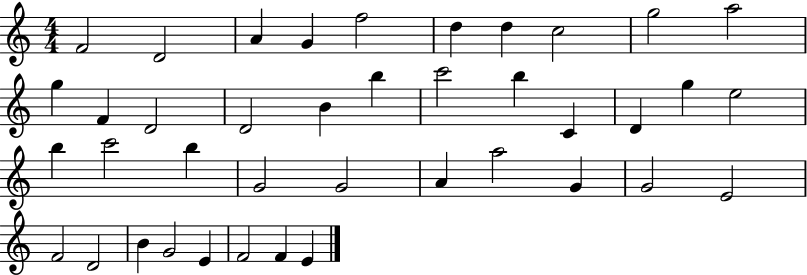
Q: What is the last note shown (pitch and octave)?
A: E4